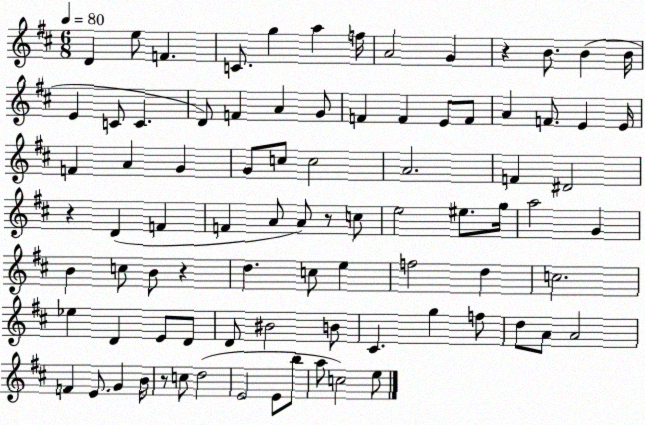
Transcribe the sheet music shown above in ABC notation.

X:1
T:
M:6/8
L:1/8
Q:1/4=80
K:D
D2 e =F3 | =C3/2 g2 a2 =f/2 | A4 G2 | z2 B3/2 (B2 B/2 |
E2 =C =C3 | D) =F2 A2 G | =F2 =F2 E =F | A2 =F3/2 E2 E/2 |
=F2 A2 G2 | G =c =c4 | A6 | =F2 ^D4 |
z2 (D2 =F2 | =F2 A A) z =c | e4 ^e3/2 g/2 | a4 G2 |
B2 =c B z2 | d3 =c e2 | =f4 d2 | =c6 |
_e2 D2 =E D | D ^B4 =B | C3 g2 =f | d A A4 |
=F2 E3/2 G2 B/2 | z =c (d4 | E4 E b | a =c4) e |]